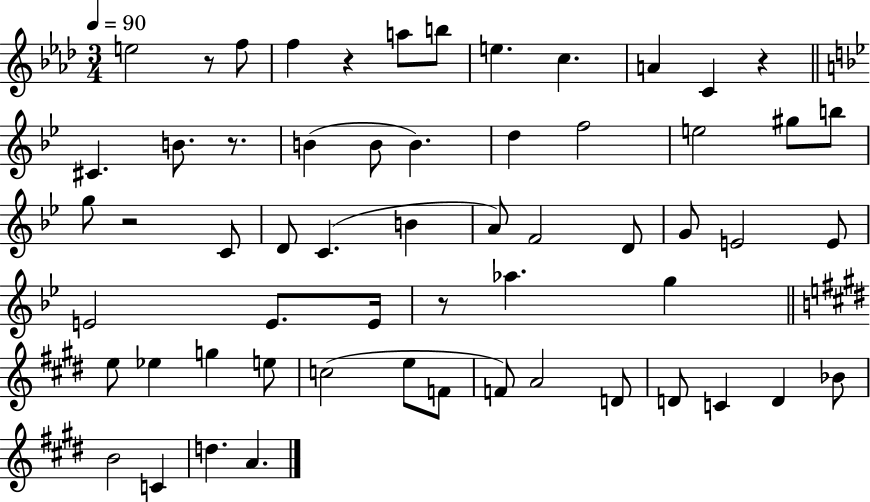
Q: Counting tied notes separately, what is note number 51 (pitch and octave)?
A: C4